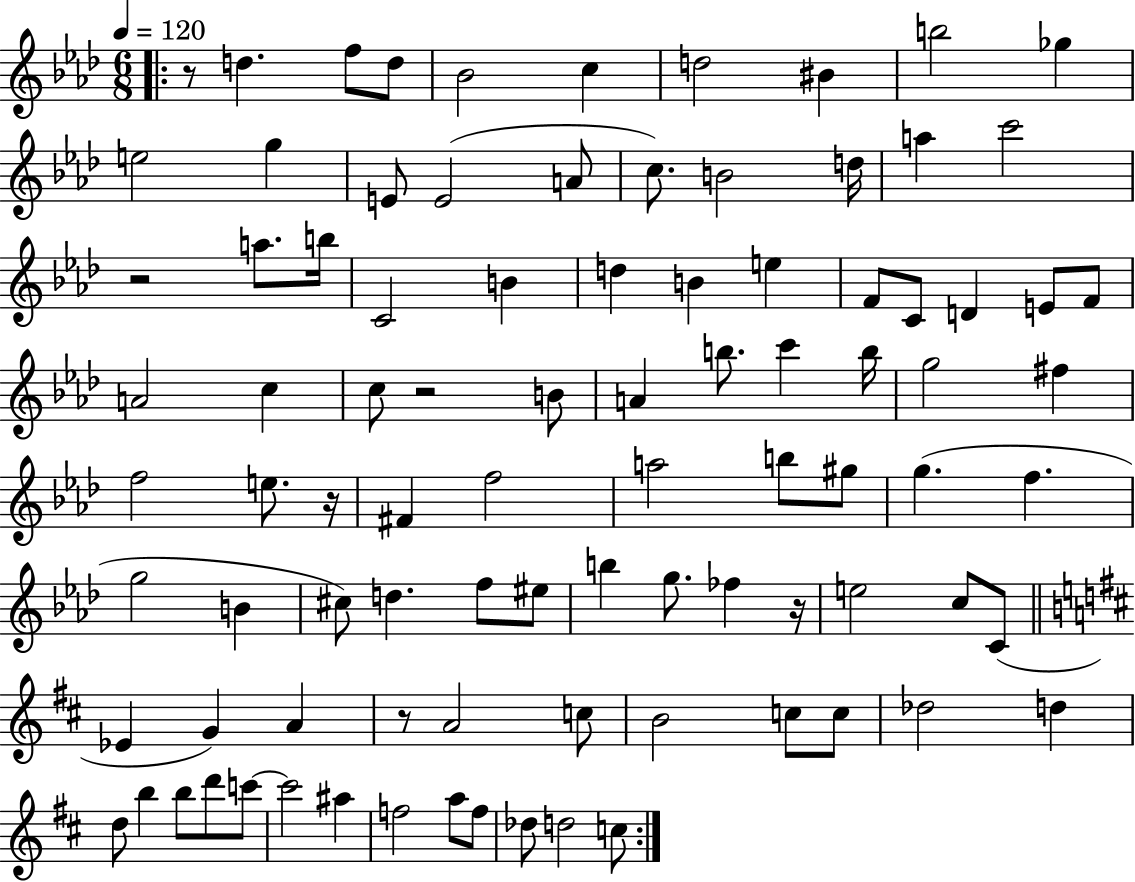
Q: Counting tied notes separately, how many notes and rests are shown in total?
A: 91